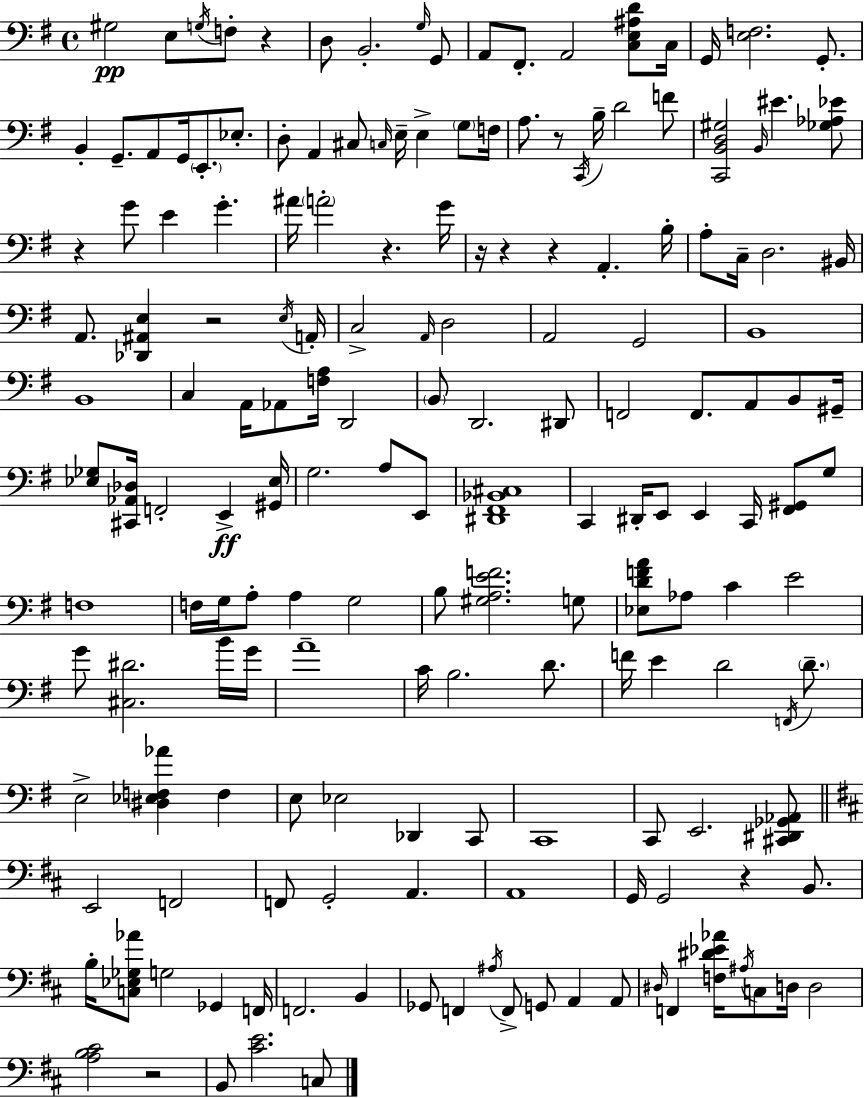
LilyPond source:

{
  \clef bass
  \time 4/4
  \defaultTimeSignature
  \key e \minor
  gis2\pp e8 \acciaccatura { g16 } f8-. r4 | d8 b,2.-. \grace { g16 } g,8 | a,8 fis,8.-. a,2 <c e ais d'>8 c16 | g,16 <e f>2. g,8.-. | \break b,4-. g,8.-- a,8 g,16 \parenthesize e,8.-. ees8.-. | d8-. a,4 cis8 \grace { c16 } e16-- e4-> \parenthesize g8 f16 | a8. r8 \acciaccatura { c,16 } b16-- d'2 f'8 | <c, b, d gis>2 \grace { b,16 } eis'4. <ges aes ees'>8 | \break r4 g'8 e'4 g'4.-. | ais'16 \parenthesize a'2-. r4. g'16 | r16 r4 r4 a,4.-. b16-. | a8-. c16-- d2. bis,16 | \break a,8. <des, ais, e>4 r2 \acciaccatura { e16 } a,16-. | c2-> \grace { a,16 } d2 | a,2 g,2 | b,1 | \break b,1 | c4 a,16 aes,8 <f a>16 d,2 | \parenthesize b,8 d,2. dis,8 | f,2 f,8. a,8 b,8 gis,16-- | \break <ees ges>8 <cis, aes, des>16 f,2-. e,4->\ff <gis, ees>16 | g2. a8 e,8 | <dis, fis, bes, cis>1 | c,4 dis,16-. e,8 e,4 c,16 <fis, gis,>8 g8 | \break f1 | f16 g16 a8-. a4 g2 | b8 <gis a e' f'>2. g8 | <ees d' f' a'>8 aes8 c'4 e'2 | \break g'8 <cis dis'>2. b'16 g'16 | a'1-- | c'16 b2. d'8. | f'16 e'4 d'2 \acciaccatura { f,16 } \parenthesize d'8.-- | \break e2-> <dis ees f aes'>4 f4 | e8 ees2 des,4 c,8 | c,1 | c,8 e,2. <cis, dis, ges, aes,>8 | \break \bar "||" \break \key d \major e,2 f,2 | f,8 g,2-. a,4. | a,1 | g,16 g,2 r4 b,8. | \break b16-. <c ees ges aes'>8 g2 ges,4 f,16 | f,2. b,4 | ges,8 f,4 \acciaccatura { ais16 } f,8-> g,8 a,4 a,8 | \grace { dis16 } f,4 <f dis' ees' aes'>16 \acciaccatura { ais16 } c8 d16 d2 | \break <a b cis'>2 r2 | b,8 <cis' e'>2. c8 | \bar "|."
}